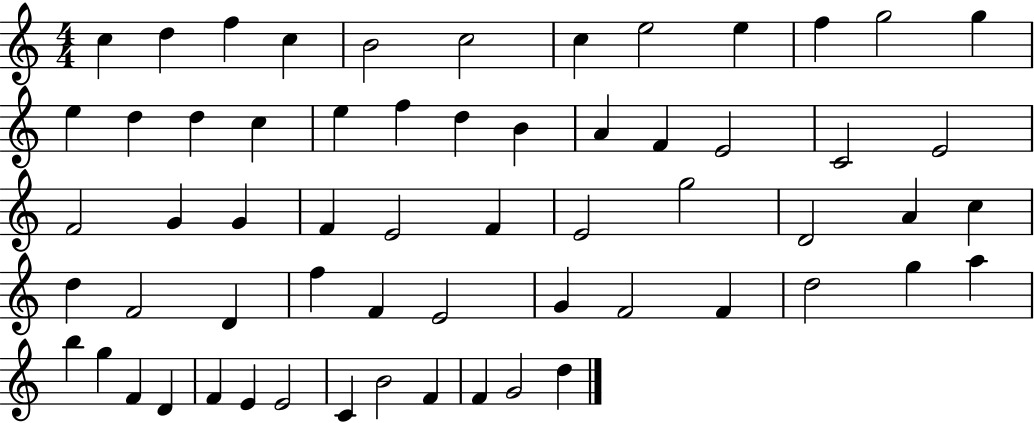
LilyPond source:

{
  \clef treble
  \numericTimeSignature
  \time 4/4
  \key c \major
  c''4 d''4 f''4 c''4 | b'2 c''2 | c''4 e''2 e''4 | f''4 g''2 g''4 | \break e''4 d''4 d''4 c''4 | e''4 f''4 d''4 b'4 | a'4 f'4 e'2 | c'2 e'2 | \break f'2 g'4 g'4 | f'4 e'2 f'4 | e'2 g''2 | d'2 a'4 c''4 | \break d''4 f'2 d'4 | f''4 f'4 e'2 | g'4 f'2 f'4 | d''2 g''4 a''4 | \break b''4 g''4 f'4 d'4 | f'4 e'4 e'2 | c'4 b'2 f'4 | f'4 g'2 d''4 | \break \bar "|."
}